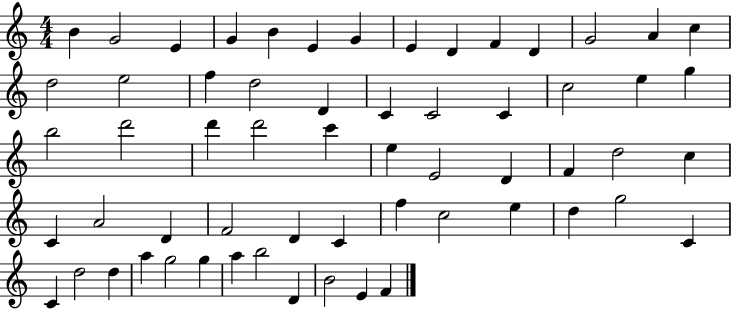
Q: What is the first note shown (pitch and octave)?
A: B4